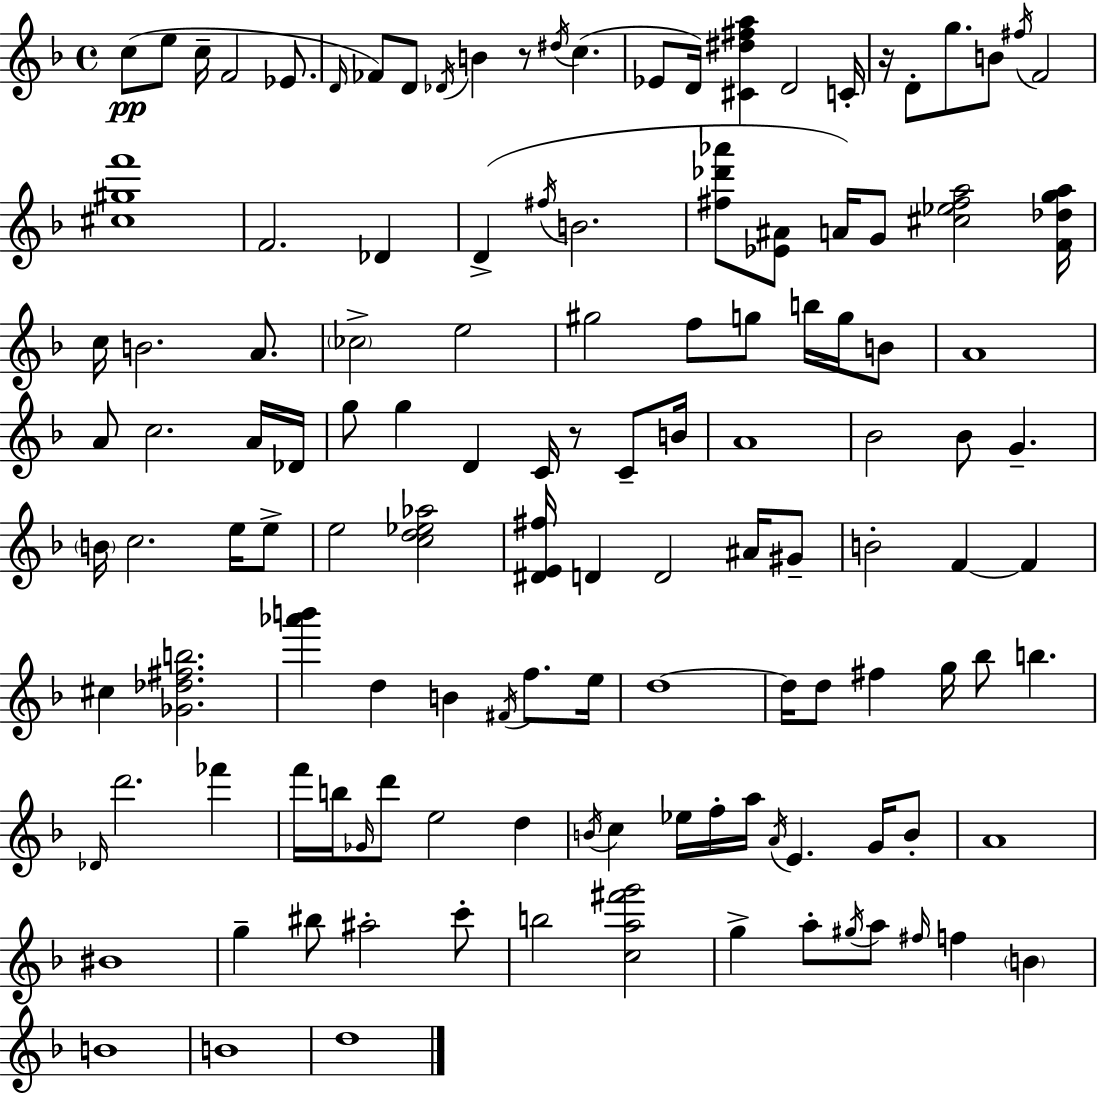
X:1
T:
M:C
L:1/8
K:Dm
(!pp!c e !tenuto!c/2 F4 _E3/2 | {D/2} _F) D {/_D/2} =B2 z {/^d/2} (c3 | _E D/2) [^C^d^fa]2 =D4 .=C/2 | z/2 .D g3/2 =B {/^f/2} =F4 |
[^c^gf']8 | F6 _D2 | (!accent!D2 {/^f/2} =B6 | [^f_d'_a'] [_E^A] =A/2) G [^c_e^f=a]4 [=F_dg=a]/2 |
c/2 =B6 A3/2 | !accent!_c4 e4 | ^g4 f =g =b/2 =g/2 =B | A8 |
A c6 A/2 _D/2 | g g2 D2 C/2 z !tenuto!C =B/2 | A8 | B4 B !tenuto!G3 |
=B/2 c6 e/2 !accent!e | e4 [cd_e_a]4 | [^DE^f]/2 =D2 =D4 ^A/2 !tenuto!^G | .=B4 F2- F2 |
^c2 [_G_d^f=b]6 | [_a'=b']2 d2 =B2 {/^F/2} =f3/2 e/2 | d8- | d/2 d ^f2 g/2 b =b3 |
{_D/2} =d'6 _f'2 | f'/2 =b/2 {_G/2} d' e4 d2 | {/=B/2} c2 _e/2 .f/2 a/2 {/A/2} =E3 G/2 .=B | A8 |
^B8 | !tenuto!g2 ^b .^a4 .c' | =b4 [ca^f'g']4 | !accent!g2 .a {/^g/2} a {^f/2} =f2 =B2 |
=B8 | =B8 | d8 |]